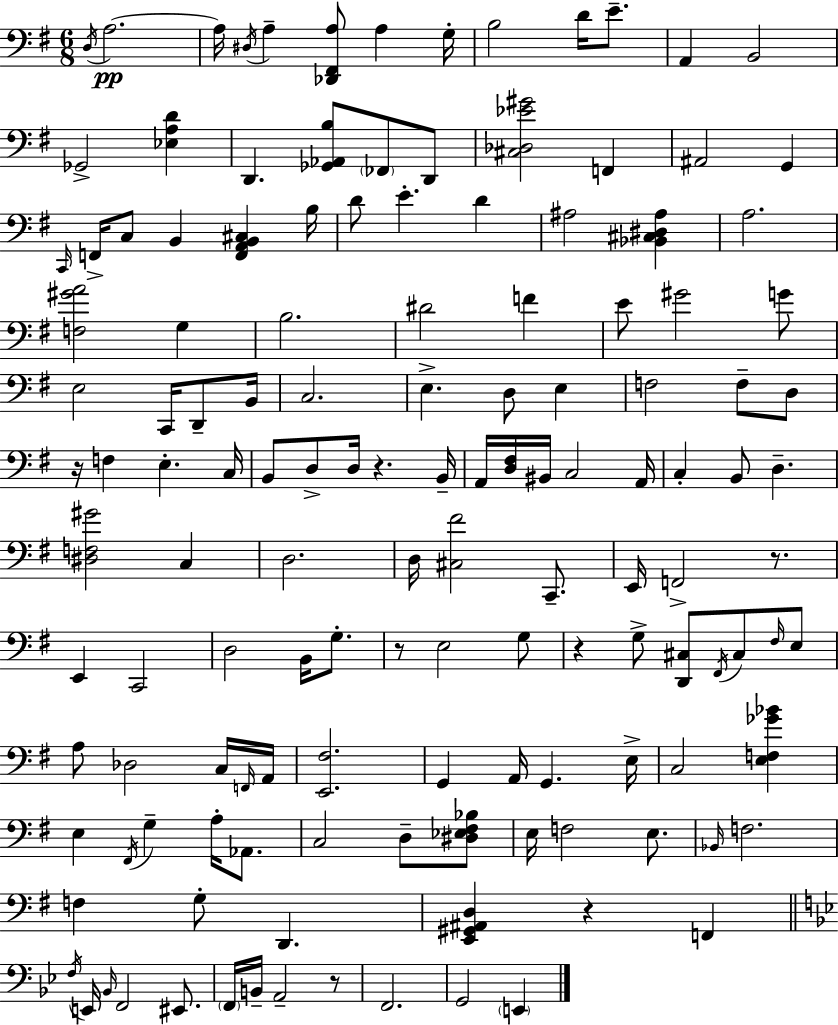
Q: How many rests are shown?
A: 7